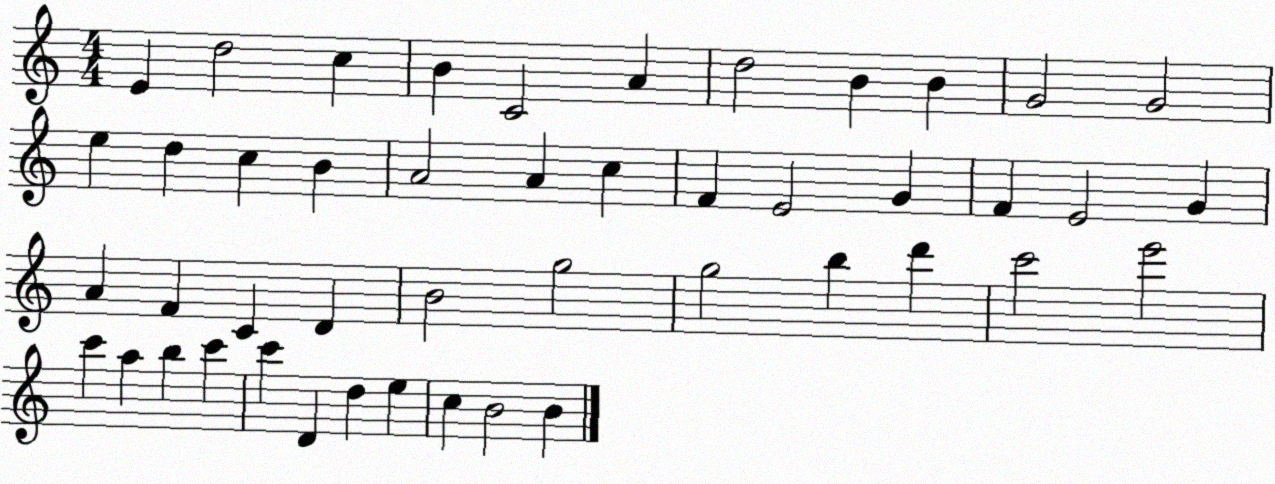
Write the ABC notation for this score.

X:1
T:
M:4/4
L:1/8
K:C
E2 d4 c2 | B2 C4 A2 | d4 B2 B2 | G4 G4 |
e2 d2 c2 B2 | A4 A2 c2 | F2 E4 G2 | F2 E4 G2 |
A2 F2 C2 D2 | B4 g4 | g4 b2 d'2 | c'4 e'4 |
c'2 a2 b2 c'2 | c'2 D2 d2 e2 | c2 B4 B2 |]